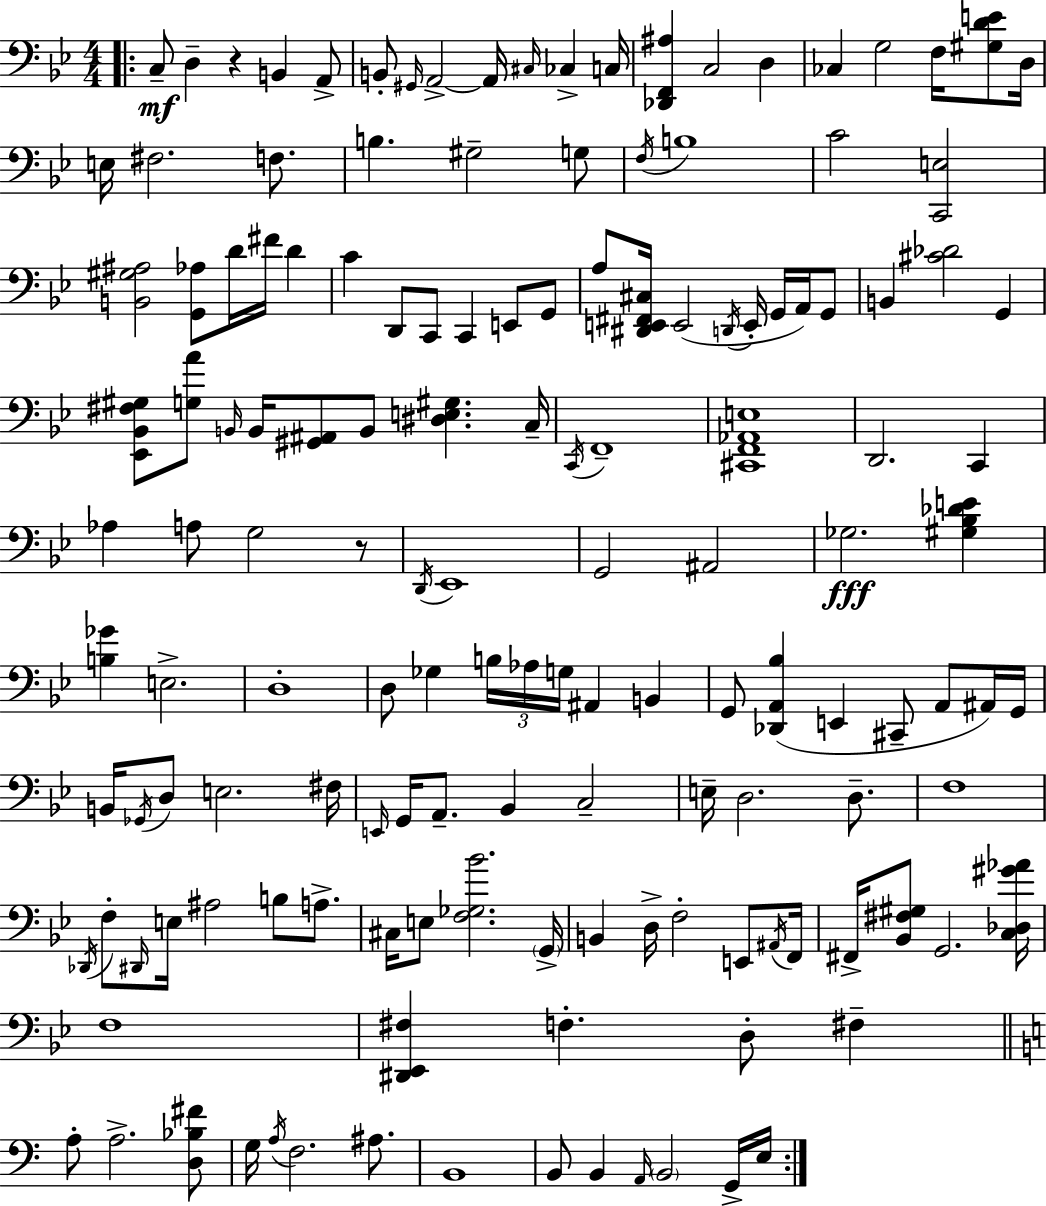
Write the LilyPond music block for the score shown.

{
  \clef bass
  \numericTimeSignature
  \time 4/4
  \key bes \major
  \repeat volta 2 { \bar ".|:" c8--\mf d4-- r4 b,4 a,8-> | b,8-. \grace { gis,16 } a,2->~ a,16 \grace { cis16 } ces4-> c16 | <des, f, ais>4 c2 d4 | ces4 g2 f16 <gis d' e'>8 d16 | \break e16 fis2. f8. | b4. gis2-- g8 | \acciaccatura { f16 } b1 | c'2 <c, e>2 | \break <b, gis ais>2 <g, aes>8 d'16 fis'16 d'4 | c'4 d,8 c,8 c,4 e,8 g,8 | a8 <dis, e, fis, cis>16 e,2( \acciaccatura { d,16 } e,16-. g,16 a,16) g,8 | b,4 <cis' des'>2 g,4 | \break <ees, bes, fis gis>8 <g a'>8 \grace { b,16 } b,16 <gis, ais,>8 b,8 <dis e gis>4. c16-- | \acciaccatura { c,16 } f,1-- | <cis, f, aes, e>1 | d,2. c,4 | \break aes4 a8 g2 r8 | \acciaccatura { d,16 } ees,1 | g,2 ais,2 | ges2.\fff <gis bes des' e'>4 | \break <b ges'>4 e2.-> | d1-. | d8 ges4 \tuplet 3/2 { b16 aes16 g16 } ais,4 b,4 | g,8 <des, a, bes>4( e,4 cis,8-- a,8 ais,16) g,16 | \break b,16 \acciaccatura { ges,16 } d8 e2. fis16 | \grace { e,16 } g,16 a,8.-- bes,4 c2-- | e16-- d2. d8.-- | f1 | \break \acciaccatura { des,16 } f8-. \grace { dis,16 } e16 ais2 b8 a8.-> | cis16 e8 <f ges bes'>2. \parenthesize g,16-> | b,4 d16-> f2-. e,8 \acciaccatura { ais,16 } f,16 | fis,16-> <bes, fis gis>8 g,2. <c des gis' aes'>16 | \break f1 | <dis, ees, fis>4 f4.-. d8-. fis4-- | \bar "||" \break \key c \major a8-. a2.-> <d bes fis'>8 | g16 \acciaccatura { a16 } f2. ais8. | b,1 | b,8 b,4 \grace { a,16 } \parenthesize b,2 g,16-> e16 | \break }
}